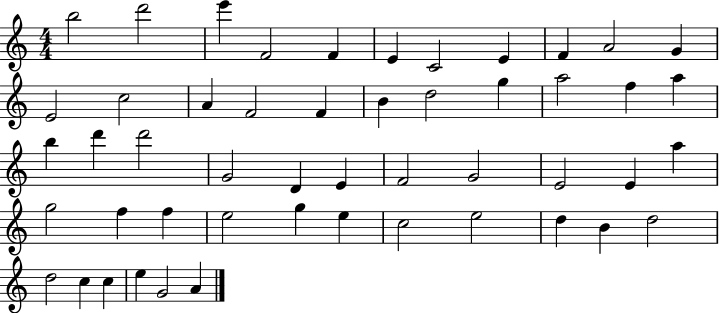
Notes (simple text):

B5/h D6/h E6/q F4/h F4/q E4/q C4/h E4/q F4/q A4/h G4/q E4/h C5/h A4/q F4/h F4/q B4/q D5/h G5/q A5/h F5/q A5/q B5/q D6/q D6/h G4/h D4/q E4/q F4/h G4/h E4/h E4/q A5/q G5/h F5/q F5/q E5/h G5/q E5/q C5/h E5/h D5/q B4/q D5/h D5/h C5/q C5/q E5/q G4/h A4/q